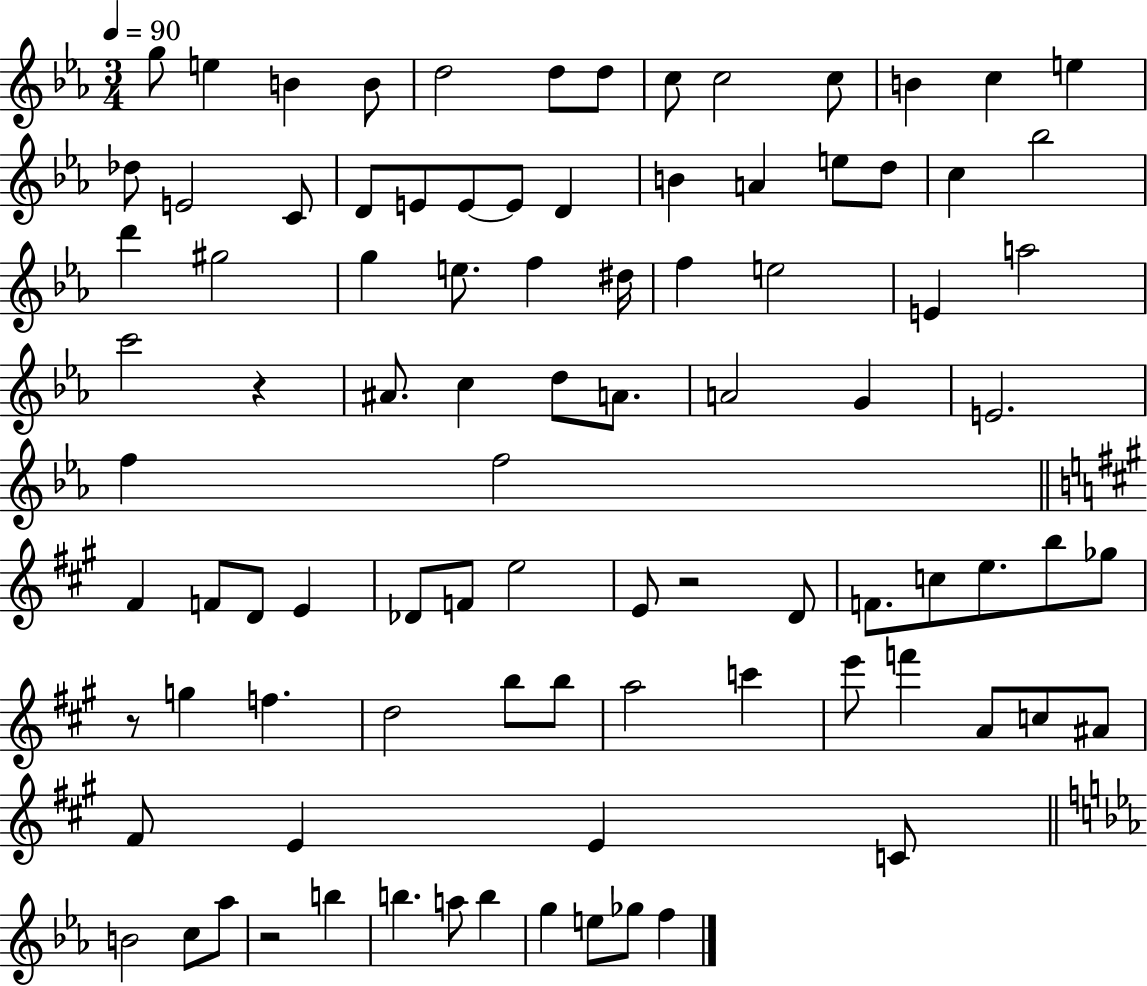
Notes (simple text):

G5/e E5/q B4/q B4/e D5/h D5/e D5/e C5/e C5/h C5/e B4/q C5/q E5/q Db5/e E4/h C4/e D4/e E4/e E4/e E4/e D4/q B4/q A4/q E5/e D5/e C5/q Bb5/h D6/q G#5/h G5/q E5/e. F5/q D#5/s F5/q E5/h E4/q A5/h C6/h R/q A#4/e. C5/q D5/e A4/e. A4/h G4/q E4/h. F5/q F5/h F#4/q F4/e D4/e E4/q Db4/e F4/e E5/h E4/e R/h D4/e F4/e. C5/e E5/e. B5/e Gb5/e R/e G5/q F5/q. D5/h B5/e B5/e A5/h C6/q E6/e F6/q A4/e C5/e A#4/e F#4/e E4/q E4/q C4/e B4/h C5/e Ab5/e R/h B5/q B5/q. A5/e B5/q G5/q E5/e Gb5/e F5/q